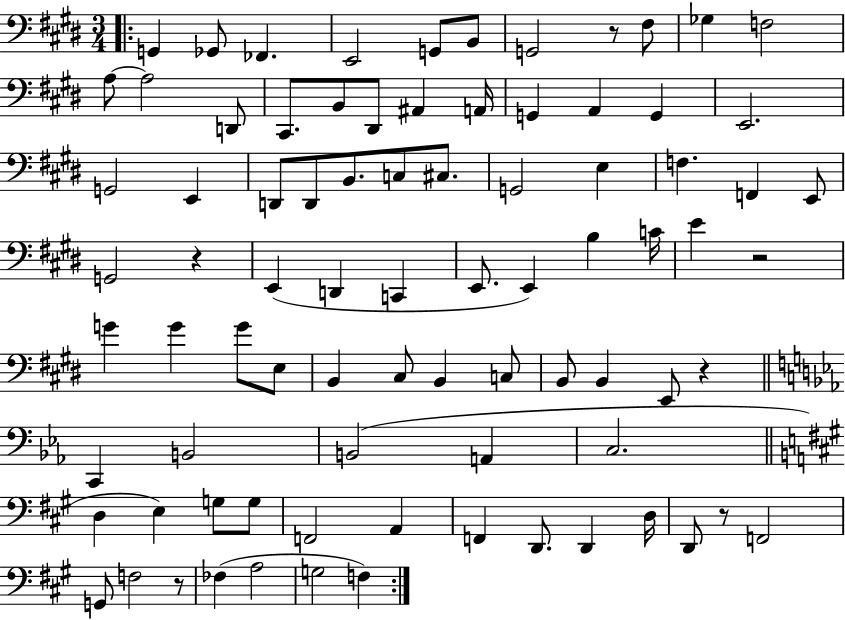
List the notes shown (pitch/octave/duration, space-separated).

G2/q Gb2/e Fb2/q. E2/h G2/e B2/e G2/h R/e F#3/e Gb3/q F3/h A3/e A3/h D2/e C#2/e. B2/e D#2/e A#2/q A2/s G2/q A2/q G2/q E2/h. G2/h E2/q D2/e D2/e B2/e. C3/e C#3/e. G2/h E3/q F3/q. F2/q E2/e G2/h R/q E2/q D2/q C2/q E2/e. E2/q B3/q C4/s E4/q R/h G4/q G4/q G4/e E3/e B2/q C#3/e B2/q C3/e B2/e B2/q E2/e R/q C2/q B2/h B2/h A2/q C3/h. D3/q E3/q G3/e G3/e F2/h A2/q F2/q D2/e. D2/q D3/s D2/e R/e F2/h G2/e F3/h R/e Fb3/q A3/h G3/h F3/q